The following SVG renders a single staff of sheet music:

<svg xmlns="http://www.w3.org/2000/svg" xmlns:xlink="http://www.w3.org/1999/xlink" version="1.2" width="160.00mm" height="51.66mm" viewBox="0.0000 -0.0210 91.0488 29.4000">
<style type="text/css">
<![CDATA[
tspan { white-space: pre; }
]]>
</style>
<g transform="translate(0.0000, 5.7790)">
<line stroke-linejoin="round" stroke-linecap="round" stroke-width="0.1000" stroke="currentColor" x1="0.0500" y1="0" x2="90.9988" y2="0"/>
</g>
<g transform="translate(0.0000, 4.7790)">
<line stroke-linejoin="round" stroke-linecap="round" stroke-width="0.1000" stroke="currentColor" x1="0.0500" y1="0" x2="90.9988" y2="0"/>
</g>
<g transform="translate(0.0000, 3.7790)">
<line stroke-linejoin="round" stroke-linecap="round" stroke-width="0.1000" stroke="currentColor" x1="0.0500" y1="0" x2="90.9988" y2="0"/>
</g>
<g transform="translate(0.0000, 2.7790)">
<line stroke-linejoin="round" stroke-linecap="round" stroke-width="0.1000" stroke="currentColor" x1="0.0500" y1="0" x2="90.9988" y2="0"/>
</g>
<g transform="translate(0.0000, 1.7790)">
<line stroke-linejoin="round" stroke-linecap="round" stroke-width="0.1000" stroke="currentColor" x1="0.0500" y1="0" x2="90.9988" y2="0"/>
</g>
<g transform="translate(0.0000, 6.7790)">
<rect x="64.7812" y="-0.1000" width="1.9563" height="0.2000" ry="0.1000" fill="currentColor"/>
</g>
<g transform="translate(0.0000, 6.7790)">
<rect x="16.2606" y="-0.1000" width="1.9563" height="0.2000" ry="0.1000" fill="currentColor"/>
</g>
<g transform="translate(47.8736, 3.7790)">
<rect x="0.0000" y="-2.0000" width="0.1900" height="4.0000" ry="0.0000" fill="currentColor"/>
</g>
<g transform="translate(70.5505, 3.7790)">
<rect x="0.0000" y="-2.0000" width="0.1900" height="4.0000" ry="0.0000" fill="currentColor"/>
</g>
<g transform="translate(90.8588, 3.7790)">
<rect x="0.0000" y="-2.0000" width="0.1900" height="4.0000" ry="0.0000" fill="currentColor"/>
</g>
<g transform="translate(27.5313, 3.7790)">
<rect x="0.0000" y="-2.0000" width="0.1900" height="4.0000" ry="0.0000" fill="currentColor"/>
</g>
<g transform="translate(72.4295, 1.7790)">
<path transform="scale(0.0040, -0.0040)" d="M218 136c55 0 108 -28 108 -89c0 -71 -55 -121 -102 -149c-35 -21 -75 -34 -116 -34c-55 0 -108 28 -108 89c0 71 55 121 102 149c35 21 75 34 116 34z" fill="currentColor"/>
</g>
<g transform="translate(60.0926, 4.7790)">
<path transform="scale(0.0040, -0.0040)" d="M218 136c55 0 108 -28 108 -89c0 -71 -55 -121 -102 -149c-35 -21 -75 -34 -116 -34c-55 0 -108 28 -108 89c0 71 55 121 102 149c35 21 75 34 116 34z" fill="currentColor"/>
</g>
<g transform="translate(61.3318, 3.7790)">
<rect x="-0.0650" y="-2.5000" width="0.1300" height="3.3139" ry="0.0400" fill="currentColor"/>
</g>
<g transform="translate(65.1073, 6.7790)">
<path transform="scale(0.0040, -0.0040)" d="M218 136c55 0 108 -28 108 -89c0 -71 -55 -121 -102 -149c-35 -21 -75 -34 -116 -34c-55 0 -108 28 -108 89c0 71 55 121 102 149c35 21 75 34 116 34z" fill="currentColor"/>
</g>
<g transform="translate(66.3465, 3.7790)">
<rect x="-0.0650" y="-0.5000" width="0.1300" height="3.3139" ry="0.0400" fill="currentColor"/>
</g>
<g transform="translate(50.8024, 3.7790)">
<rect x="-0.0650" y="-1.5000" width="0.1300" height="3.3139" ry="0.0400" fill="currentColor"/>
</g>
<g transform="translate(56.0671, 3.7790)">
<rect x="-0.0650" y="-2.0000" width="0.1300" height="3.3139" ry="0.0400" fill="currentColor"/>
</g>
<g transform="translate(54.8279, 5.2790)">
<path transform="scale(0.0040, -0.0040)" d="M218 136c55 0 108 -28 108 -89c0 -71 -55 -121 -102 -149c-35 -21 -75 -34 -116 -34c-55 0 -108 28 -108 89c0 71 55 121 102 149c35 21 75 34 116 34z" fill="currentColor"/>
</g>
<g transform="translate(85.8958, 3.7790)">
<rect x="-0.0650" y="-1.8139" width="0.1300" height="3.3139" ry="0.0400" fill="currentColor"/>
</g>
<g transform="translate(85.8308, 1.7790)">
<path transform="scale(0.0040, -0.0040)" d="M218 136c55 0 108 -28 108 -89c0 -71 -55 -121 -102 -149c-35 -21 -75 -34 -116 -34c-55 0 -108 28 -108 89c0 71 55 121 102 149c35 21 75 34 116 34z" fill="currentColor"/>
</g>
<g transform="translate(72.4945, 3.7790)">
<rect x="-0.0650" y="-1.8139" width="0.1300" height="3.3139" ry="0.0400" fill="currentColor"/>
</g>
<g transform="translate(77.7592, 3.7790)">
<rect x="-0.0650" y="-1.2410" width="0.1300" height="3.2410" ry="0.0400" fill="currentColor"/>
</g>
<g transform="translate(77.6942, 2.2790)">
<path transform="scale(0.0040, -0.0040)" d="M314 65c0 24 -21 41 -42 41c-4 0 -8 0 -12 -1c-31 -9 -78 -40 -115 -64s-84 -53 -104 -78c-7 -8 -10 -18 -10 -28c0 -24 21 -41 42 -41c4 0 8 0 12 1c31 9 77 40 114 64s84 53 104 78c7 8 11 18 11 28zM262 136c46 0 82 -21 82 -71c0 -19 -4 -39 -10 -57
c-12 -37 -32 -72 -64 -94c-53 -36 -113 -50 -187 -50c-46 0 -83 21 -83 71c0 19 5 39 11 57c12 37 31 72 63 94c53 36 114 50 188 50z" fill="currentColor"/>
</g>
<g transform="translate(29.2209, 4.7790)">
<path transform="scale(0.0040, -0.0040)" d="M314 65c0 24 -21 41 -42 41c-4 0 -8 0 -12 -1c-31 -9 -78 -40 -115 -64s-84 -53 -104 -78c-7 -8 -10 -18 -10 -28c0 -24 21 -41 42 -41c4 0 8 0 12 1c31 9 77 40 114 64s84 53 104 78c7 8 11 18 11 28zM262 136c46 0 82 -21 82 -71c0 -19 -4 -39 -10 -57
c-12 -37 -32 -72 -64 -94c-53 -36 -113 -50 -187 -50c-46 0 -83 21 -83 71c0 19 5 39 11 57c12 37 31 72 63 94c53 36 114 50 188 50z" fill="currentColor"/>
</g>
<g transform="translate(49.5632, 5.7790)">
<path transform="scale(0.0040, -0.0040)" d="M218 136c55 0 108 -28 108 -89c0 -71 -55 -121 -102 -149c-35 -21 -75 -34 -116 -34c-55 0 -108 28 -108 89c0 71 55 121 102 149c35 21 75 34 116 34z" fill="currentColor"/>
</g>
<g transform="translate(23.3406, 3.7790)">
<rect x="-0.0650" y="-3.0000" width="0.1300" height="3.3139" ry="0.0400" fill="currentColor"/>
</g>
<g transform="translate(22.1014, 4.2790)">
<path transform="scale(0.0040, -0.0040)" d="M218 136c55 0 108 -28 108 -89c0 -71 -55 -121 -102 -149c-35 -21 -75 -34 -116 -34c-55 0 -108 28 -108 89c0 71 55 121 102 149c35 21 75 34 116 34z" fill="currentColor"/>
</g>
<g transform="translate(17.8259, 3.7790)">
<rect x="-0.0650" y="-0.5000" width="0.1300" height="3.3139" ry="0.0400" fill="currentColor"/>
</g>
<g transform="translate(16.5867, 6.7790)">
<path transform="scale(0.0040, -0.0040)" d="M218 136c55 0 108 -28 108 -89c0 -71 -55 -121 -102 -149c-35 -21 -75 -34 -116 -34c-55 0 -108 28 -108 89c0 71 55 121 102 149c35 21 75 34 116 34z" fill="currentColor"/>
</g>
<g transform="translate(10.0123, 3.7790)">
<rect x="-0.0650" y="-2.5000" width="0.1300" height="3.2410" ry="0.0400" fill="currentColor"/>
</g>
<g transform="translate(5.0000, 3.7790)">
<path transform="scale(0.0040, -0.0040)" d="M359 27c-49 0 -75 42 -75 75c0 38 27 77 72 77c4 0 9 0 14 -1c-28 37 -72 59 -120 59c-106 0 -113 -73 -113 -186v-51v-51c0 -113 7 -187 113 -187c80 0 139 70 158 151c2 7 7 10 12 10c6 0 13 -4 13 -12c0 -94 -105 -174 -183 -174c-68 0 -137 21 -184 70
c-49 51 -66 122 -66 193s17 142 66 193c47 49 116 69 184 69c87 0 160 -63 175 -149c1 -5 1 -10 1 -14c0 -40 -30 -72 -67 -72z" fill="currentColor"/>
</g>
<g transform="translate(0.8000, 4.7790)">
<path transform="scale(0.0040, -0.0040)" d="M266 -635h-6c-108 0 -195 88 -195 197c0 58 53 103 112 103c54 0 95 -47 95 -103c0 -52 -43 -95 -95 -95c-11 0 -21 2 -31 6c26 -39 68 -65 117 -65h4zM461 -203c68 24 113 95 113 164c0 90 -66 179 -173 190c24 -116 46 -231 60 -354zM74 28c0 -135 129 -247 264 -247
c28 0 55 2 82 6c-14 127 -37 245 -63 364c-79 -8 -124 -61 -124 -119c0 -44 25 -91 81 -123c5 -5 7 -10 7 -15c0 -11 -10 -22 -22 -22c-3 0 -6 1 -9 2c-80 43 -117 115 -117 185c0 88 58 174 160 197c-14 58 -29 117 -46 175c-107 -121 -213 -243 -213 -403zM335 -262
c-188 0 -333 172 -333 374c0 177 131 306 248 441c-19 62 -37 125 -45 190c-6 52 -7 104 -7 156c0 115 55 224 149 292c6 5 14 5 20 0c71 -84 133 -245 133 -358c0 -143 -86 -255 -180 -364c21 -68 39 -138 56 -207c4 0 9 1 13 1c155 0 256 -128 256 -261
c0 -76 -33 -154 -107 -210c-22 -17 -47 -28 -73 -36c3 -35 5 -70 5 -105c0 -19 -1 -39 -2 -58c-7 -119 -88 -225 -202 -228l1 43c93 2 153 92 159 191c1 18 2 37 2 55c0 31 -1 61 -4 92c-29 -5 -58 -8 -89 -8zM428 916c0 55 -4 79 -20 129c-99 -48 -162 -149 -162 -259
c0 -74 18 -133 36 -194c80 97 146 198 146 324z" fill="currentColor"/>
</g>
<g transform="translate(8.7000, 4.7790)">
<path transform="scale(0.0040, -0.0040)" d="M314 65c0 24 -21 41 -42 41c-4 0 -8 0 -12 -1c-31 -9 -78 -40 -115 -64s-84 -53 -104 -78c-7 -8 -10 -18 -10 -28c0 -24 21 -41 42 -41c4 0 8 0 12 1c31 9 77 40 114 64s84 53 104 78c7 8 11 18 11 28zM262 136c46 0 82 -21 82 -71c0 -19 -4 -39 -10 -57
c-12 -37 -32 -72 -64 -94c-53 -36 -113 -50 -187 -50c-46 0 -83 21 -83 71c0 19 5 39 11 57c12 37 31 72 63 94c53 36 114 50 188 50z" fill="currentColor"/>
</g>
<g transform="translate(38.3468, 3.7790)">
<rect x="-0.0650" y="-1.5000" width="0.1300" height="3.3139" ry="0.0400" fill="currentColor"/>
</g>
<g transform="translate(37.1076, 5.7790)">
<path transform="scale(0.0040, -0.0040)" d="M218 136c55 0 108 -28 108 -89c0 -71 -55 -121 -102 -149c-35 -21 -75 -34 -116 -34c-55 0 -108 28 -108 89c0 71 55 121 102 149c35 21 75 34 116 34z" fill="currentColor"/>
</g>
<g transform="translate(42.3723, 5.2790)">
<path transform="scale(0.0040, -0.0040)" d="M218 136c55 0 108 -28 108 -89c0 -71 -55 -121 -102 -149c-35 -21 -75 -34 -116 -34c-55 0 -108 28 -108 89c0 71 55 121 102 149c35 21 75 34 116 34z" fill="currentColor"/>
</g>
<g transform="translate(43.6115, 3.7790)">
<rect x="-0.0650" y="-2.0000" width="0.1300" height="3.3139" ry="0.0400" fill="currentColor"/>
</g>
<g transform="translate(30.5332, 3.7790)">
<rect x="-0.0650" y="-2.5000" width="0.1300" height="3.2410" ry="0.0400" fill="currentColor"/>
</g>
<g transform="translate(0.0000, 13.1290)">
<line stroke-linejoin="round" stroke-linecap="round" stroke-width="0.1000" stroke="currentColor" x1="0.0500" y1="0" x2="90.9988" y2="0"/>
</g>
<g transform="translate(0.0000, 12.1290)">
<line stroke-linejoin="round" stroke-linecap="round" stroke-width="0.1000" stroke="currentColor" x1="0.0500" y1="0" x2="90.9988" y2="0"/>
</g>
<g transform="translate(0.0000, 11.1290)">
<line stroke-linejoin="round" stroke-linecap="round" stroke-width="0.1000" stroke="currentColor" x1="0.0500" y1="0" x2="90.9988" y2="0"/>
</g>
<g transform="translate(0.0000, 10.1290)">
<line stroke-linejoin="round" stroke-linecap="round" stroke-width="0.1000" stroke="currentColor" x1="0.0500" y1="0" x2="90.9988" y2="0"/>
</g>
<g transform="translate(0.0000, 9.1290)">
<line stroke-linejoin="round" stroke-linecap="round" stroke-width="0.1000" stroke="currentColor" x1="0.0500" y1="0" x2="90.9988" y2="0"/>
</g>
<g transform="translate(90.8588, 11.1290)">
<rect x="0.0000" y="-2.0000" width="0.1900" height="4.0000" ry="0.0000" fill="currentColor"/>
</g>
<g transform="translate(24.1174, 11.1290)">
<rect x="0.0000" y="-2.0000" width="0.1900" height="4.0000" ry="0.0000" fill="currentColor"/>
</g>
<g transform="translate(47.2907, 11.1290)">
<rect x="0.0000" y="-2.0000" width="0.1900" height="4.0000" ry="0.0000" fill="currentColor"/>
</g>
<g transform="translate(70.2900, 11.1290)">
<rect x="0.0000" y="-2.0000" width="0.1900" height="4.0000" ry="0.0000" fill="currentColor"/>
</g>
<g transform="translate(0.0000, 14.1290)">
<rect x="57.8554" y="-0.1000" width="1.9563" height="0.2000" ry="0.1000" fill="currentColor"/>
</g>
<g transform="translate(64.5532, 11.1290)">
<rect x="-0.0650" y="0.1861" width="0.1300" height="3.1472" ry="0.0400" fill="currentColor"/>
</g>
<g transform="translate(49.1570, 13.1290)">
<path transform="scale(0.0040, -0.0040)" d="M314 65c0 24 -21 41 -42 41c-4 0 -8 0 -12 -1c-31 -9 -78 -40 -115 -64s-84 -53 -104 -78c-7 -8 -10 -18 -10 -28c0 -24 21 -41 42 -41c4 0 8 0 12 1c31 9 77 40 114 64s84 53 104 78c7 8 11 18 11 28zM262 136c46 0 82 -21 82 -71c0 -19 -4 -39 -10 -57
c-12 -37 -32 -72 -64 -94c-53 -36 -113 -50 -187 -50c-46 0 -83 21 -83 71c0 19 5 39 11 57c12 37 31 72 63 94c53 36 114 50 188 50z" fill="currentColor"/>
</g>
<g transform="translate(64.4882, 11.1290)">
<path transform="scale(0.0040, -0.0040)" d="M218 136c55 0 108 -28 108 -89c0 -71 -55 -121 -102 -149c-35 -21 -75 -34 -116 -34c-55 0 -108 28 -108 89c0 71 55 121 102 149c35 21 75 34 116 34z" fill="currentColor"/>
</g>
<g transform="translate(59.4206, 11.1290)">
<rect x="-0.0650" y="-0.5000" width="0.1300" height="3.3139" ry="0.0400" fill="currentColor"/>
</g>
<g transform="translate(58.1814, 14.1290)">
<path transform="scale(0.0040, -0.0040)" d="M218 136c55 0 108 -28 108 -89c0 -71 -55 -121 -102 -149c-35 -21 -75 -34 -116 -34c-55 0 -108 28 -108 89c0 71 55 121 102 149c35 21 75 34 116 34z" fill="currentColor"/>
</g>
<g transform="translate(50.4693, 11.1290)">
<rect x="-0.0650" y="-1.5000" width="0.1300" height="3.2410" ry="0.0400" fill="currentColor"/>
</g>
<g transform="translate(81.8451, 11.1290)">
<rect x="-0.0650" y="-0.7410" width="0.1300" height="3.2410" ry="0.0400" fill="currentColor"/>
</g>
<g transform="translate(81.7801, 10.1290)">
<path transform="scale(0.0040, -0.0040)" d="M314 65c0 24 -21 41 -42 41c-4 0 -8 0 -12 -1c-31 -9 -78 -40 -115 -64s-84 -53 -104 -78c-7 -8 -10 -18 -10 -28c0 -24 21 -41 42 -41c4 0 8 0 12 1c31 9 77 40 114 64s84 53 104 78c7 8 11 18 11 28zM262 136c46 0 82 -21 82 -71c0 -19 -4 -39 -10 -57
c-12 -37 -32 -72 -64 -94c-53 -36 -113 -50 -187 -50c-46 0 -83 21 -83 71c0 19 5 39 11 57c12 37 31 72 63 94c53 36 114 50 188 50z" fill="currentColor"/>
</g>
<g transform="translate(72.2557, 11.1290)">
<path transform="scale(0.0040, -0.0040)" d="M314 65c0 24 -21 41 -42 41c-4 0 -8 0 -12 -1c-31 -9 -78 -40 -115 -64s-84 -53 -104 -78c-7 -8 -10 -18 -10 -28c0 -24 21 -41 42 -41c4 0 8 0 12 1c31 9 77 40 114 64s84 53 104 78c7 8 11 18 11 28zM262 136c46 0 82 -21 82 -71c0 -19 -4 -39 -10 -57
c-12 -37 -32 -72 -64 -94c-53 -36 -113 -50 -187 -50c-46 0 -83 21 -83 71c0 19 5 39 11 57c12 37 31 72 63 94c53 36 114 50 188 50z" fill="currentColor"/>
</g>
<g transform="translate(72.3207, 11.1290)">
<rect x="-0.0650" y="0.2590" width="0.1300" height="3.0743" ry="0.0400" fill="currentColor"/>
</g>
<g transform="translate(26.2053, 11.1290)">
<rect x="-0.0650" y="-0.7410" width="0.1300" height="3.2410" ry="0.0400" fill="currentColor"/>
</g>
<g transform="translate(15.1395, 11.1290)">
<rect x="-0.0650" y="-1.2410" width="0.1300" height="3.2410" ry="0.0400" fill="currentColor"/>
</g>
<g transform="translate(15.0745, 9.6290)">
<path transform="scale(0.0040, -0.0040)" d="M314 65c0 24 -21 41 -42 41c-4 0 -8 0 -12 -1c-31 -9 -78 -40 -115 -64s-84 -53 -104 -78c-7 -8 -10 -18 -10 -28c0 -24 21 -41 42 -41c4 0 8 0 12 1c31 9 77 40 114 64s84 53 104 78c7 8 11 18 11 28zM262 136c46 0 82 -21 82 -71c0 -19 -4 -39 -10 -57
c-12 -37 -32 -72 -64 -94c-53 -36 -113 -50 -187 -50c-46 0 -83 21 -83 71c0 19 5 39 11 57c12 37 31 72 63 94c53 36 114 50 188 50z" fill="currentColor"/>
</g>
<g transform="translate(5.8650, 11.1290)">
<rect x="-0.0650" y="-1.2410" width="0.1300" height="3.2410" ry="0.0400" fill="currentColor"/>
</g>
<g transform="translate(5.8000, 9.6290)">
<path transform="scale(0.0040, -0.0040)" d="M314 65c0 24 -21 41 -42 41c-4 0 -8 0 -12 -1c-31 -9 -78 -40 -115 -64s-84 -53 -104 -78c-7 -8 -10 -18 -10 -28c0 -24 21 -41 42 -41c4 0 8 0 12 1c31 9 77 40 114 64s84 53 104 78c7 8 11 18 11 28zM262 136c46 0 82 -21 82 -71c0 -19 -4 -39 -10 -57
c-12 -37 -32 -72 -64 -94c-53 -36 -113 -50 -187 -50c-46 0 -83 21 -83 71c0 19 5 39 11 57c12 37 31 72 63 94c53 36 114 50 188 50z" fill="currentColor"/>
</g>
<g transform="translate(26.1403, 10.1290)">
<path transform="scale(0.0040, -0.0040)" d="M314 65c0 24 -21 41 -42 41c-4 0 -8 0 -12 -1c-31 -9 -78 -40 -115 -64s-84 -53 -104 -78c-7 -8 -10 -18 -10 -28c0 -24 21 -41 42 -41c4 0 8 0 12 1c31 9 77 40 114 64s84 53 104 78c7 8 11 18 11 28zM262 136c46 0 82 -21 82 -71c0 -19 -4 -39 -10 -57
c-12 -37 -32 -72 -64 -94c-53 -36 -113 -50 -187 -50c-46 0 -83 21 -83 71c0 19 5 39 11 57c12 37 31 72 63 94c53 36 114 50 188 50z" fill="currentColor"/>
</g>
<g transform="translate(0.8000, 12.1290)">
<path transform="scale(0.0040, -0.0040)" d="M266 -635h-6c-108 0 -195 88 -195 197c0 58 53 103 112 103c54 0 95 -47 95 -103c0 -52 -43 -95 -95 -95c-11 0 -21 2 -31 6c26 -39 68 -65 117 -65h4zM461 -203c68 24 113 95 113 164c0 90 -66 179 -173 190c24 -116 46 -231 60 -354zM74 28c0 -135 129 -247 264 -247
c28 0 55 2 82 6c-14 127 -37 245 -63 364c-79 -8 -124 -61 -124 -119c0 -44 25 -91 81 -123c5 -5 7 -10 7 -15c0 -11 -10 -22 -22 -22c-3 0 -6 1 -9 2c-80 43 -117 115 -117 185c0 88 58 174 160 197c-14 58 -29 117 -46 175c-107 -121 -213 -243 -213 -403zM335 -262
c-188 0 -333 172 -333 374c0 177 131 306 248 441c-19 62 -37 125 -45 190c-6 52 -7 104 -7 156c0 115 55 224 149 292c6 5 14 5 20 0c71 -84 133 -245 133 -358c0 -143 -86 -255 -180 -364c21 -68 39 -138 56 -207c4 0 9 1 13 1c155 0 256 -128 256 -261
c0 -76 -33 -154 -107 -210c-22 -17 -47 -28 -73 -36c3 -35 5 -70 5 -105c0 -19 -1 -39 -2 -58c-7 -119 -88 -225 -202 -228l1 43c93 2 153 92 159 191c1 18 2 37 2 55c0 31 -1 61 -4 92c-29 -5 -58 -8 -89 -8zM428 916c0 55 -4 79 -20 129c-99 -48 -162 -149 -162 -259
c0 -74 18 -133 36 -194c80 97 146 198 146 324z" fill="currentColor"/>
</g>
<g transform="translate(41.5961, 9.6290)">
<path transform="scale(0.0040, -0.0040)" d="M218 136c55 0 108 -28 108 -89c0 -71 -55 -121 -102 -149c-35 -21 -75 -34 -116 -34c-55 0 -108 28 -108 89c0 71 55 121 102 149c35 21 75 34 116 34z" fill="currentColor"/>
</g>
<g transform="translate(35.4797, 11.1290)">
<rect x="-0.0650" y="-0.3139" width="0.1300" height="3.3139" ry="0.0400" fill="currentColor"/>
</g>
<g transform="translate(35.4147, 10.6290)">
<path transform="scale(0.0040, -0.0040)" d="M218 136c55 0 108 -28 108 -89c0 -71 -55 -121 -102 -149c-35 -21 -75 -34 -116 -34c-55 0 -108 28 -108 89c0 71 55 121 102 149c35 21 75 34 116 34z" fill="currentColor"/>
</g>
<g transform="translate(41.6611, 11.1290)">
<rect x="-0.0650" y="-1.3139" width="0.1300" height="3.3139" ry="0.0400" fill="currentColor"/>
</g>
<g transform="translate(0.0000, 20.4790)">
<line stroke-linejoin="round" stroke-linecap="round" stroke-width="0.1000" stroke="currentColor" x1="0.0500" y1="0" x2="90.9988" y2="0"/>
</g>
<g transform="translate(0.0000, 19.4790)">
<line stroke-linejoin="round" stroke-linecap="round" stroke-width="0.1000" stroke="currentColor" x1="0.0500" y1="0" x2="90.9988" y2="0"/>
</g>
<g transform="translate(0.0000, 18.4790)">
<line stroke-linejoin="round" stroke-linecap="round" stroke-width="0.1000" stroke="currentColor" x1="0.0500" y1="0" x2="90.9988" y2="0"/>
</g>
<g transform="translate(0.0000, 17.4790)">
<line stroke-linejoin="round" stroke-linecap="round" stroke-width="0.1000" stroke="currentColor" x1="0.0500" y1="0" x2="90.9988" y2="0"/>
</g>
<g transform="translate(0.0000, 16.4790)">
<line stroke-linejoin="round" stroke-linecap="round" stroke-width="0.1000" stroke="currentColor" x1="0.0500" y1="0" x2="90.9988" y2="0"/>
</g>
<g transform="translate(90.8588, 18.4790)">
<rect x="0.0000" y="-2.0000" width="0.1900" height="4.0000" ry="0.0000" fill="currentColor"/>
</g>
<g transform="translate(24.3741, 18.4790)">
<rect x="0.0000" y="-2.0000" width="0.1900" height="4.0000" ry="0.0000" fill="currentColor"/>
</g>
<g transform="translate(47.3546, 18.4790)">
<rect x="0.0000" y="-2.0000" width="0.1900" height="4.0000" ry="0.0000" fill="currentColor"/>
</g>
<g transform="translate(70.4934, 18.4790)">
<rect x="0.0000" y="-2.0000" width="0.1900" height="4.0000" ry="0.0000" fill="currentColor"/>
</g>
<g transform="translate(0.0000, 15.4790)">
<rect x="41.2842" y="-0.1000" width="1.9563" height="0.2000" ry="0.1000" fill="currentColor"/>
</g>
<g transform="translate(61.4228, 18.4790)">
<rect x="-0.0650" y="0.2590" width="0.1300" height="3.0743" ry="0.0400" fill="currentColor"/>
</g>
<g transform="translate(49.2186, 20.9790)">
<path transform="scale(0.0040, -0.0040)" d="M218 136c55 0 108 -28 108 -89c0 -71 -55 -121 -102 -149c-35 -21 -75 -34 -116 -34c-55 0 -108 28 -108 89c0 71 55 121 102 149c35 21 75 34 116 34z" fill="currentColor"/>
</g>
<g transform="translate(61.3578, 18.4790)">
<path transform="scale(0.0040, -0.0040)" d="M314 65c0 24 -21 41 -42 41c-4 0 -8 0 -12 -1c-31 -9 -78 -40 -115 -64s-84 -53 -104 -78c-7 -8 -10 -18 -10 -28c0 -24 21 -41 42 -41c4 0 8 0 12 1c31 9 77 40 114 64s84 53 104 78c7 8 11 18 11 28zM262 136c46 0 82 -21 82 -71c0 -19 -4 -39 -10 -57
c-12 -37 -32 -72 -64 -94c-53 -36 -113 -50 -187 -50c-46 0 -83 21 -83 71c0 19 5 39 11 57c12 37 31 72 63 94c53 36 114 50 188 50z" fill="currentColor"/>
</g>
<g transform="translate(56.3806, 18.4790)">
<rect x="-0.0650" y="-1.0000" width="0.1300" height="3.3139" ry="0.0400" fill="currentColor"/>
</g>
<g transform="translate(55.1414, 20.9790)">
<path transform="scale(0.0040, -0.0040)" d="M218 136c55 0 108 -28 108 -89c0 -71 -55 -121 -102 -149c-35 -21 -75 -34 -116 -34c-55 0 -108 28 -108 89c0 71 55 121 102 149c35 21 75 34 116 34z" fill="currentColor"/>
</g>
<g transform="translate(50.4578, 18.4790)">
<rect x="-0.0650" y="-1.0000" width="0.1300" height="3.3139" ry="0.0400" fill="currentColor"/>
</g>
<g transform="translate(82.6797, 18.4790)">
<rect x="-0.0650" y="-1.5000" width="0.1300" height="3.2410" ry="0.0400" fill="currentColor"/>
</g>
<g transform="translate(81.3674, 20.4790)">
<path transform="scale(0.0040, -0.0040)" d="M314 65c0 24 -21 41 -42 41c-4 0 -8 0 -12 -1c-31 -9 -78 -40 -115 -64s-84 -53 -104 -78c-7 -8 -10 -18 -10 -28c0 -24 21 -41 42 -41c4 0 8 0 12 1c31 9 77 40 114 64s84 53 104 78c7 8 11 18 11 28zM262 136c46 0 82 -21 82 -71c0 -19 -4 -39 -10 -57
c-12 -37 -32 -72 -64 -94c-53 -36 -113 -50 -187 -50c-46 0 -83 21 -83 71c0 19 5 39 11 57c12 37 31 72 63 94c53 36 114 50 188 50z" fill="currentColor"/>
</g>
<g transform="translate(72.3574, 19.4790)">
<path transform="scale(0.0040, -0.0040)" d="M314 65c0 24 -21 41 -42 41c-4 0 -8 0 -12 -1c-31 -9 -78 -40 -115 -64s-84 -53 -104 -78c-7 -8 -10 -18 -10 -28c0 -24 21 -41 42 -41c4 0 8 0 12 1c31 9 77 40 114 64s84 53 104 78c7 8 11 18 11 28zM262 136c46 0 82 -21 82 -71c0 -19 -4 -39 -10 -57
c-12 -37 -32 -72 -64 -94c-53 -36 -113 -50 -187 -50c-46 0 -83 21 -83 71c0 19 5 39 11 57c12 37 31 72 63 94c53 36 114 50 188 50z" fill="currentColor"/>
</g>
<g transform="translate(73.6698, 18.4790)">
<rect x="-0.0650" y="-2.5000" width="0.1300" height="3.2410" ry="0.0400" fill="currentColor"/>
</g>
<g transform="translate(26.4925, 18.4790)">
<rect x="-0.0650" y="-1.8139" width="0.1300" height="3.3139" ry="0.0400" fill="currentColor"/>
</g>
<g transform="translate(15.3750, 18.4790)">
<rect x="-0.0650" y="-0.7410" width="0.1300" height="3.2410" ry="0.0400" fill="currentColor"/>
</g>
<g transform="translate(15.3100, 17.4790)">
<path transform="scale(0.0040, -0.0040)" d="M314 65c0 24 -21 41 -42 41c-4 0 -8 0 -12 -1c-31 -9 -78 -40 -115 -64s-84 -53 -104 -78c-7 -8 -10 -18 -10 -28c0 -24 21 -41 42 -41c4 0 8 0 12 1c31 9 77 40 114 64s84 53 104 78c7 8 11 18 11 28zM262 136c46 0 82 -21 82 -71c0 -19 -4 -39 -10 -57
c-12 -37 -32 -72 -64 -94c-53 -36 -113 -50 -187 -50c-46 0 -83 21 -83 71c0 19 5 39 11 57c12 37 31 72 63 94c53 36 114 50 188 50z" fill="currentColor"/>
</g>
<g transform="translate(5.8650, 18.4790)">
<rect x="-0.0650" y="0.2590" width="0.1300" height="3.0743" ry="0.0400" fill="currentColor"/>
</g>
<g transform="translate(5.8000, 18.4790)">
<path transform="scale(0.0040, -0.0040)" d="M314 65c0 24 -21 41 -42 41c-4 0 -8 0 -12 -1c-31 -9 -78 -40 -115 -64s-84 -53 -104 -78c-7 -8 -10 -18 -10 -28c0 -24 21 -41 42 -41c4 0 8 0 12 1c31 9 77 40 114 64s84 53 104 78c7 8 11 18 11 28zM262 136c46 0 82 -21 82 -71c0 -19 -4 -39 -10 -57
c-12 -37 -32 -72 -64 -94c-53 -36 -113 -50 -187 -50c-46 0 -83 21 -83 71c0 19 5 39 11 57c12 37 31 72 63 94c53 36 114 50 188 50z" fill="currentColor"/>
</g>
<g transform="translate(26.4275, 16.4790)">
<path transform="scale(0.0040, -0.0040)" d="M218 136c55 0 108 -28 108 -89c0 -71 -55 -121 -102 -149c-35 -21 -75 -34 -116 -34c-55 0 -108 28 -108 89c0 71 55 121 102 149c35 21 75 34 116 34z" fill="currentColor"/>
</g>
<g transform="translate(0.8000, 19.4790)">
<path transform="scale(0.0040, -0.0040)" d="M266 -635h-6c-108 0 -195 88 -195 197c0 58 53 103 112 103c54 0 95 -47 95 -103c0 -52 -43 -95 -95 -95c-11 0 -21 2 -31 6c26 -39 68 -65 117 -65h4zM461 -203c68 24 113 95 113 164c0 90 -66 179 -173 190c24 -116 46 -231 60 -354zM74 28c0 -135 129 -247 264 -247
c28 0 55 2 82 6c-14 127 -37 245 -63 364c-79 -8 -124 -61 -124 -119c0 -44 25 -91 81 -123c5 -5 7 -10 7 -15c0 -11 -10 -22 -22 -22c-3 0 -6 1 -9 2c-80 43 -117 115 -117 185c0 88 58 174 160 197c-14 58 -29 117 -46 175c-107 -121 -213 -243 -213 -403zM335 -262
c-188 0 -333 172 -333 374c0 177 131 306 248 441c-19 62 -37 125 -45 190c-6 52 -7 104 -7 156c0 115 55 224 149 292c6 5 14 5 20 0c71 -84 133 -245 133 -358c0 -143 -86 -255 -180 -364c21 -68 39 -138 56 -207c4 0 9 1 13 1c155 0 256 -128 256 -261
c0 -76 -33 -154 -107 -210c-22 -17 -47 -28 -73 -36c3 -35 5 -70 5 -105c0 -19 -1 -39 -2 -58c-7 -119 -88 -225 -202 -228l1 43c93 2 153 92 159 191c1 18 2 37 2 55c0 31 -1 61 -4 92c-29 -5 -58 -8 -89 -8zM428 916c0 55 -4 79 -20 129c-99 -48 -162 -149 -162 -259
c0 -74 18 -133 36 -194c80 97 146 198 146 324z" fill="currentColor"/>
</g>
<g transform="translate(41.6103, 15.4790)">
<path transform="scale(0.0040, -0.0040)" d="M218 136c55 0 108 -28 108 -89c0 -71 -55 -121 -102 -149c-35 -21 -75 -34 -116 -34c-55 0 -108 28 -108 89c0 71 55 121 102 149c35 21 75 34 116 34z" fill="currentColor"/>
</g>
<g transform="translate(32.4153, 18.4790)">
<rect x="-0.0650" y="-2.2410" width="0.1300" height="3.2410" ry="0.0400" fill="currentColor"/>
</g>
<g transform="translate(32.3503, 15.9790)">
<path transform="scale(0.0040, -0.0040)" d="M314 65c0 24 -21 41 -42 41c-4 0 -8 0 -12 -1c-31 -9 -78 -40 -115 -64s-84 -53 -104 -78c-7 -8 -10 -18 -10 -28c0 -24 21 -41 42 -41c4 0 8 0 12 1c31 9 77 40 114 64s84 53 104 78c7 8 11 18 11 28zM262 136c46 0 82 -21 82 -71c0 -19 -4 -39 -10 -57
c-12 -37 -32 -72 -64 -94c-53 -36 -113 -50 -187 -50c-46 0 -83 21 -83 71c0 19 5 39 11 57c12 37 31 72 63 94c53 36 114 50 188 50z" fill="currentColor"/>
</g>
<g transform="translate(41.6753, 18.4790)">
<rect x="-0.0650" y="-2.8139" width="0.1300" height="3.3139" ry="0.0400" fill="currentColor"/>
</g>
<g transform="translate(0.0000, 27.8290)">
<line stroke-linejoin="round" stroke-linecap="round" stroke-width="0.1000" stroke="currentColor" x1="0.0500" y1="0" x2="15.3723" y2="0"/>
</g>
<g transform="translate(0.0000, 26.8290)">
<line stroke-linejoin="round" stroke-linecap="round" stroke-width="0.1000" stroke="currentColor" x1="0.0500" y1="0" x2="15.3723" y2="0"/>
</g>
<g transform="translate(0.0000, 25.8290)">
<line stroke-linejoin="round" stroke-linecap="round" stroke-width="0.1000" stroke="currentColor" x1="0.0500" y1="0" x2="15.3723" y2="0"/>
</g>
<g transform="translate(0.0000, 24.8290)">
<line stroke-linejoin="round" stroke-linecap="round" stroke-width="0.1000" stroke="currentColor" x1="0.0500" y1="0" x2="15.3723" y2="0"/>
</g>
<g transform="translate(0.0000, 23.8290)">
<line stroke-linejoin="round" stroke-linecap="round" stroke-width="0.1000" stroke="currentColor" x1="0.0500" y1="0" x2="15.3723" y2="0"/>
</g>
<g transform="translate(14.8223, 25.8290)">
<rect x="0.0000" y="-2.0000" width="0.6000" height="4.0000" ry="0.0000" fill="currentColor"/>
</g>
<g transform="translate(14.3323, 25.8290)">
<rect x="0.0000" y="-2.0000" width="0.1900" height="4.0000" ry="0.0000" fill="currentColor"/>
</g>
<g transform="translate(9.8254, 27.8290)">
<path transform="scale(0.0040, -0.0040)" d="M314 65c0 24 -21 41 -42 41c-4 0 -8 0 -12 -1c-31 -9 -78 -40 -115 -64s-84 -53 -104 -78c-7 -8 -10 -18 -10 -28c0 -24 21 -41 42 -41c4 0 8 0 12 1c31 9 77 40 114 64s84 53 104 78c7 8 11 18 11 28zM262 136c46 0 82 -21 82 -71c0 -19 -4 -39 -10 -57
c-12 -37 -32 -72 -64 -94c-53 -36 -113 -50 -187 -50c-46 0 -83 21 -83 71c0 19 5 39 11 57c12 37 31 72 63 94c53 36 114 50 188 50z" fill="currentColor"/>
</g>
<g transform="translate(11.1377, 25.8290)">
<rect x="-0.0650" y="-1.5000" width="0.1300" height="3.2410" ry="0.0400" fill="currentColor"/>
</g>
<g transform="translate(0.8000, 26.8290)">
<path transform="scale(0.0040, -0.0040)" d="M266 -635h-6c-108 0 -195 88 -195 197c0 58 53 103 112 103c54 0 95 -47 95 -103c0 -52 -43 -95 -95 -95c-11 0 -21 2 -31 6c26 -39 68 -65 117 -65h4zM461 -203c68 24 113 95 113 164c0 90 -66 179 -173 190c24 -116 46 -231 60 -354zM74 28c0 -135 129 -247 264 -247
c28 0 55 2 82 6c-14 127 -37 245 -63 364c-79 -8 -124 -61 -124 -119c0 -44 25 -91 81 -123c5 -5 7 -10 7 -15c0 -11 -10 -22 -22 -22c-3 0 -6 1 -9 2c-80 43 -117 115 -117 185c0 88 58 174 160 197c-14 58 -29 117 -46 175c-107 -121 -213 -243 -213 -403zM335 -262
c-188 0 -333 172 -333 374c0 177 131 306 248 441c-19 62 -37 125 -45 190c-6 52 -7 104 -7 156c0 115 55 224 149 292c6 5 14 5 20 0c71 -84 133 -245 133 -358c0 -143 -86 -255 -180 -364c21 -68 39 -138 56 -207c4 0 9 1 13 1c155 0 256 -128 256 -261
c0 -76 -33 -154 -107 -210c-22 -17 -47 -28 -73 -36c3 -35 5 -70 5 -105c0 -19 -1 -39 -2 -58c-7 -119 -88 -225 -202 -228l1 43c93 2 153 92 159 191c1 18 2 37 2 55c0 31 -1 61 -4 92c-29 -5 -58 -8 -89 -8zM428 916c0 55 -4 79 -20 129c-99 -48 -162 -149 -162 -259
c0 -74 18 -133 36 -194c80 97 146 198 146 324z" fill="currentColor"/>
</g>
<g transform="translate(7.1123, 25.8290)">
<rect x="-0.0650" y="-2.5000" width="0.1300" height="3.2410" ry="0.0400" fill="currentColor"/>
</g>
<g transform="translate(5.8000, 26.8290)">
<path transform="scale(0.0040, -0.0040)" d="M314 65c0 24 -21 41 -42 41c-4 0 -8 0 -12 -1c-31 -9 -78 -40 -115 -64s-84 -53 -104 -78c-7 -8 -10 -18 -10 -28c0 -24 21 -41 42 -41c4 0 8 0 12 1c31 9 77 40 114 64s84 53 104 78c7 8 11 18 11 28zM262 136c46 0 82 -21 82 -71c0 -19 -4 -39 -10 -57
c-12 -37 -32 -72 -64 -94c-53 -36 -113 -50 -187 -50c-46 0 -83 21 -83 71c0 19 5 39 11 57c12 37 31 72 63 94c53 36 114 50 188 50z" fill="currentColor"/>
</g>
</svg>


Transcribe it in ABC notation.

X:1
T:
M:C
L:1/8
K:C
G4 C2 A2 | G4 E2 F2 | E2 F2 G2 C2 | f2 e4 f2 |
e4 e4 | d4 c2 e2 | E4 C2 B2 | B4 d4 |
B4 d4 | f2 g4 a2 | D2 D2 B4 | G4 E4 |
G4 E4 |]